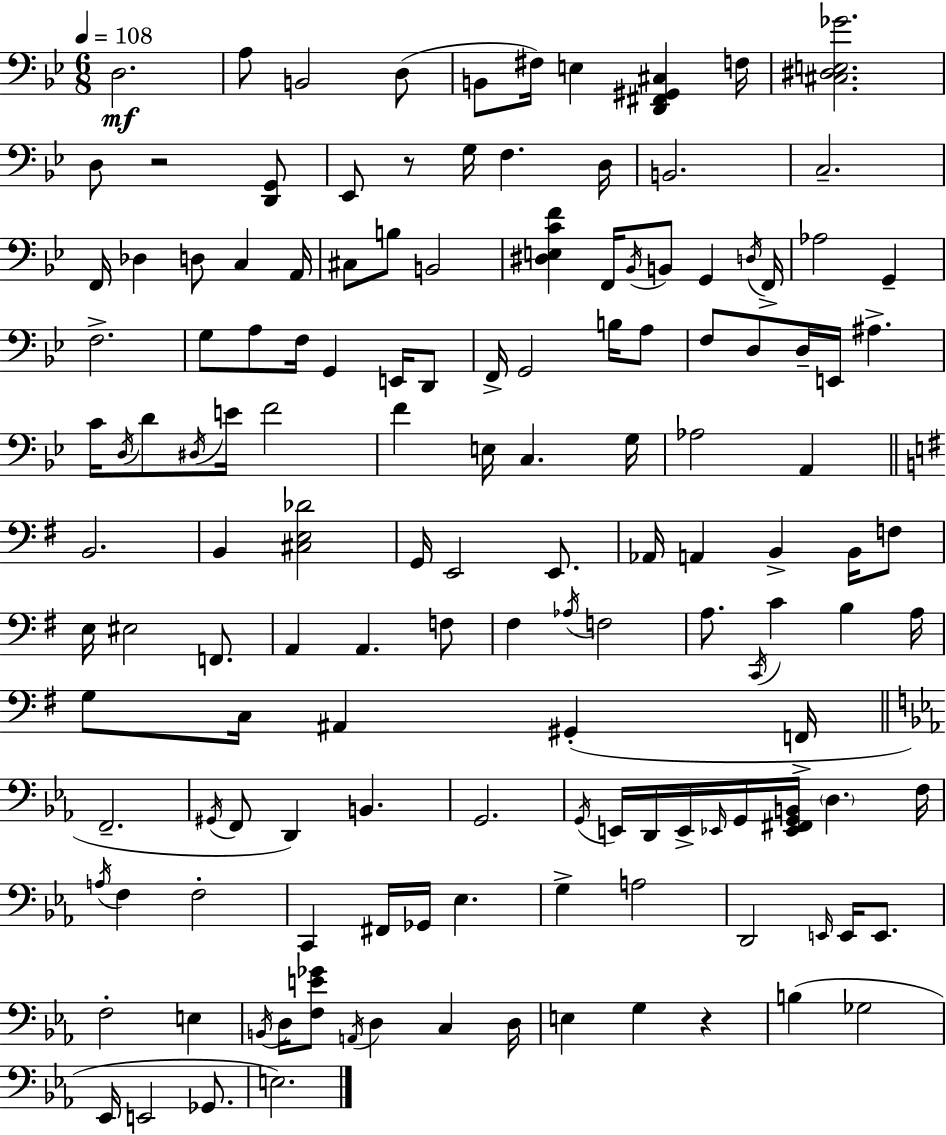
{
  \clef bass
  \numericTimeSignature
  \time 6/8
  \key g \minor
  \tempo 4 = 108
  d2.\mf | a8 b,2 d8( | b,8 fis16) e4 <d, fis, gis, cis>4 f16 | <cis dis e ges'>2. | \break d8 r2 <d, g,>8 | ees,8 r8 g16 f4. d16 | b,2. | c2.-- | \break f,16 des4 d8 c4 a,16 | cis8 b8 b,2 | <dis e c' f'>4 f,16 \acciaccatura { bes,16 } b,8 g,4 \acciaccatura { d16 } f,16-> | aes2 g,4-- | \break f2.-> | g8 a8 f16 g,4 e,16 d,8 | f,16-> g,2 b16 a8 | f8 d8 d16-- e,16 ais4.-> | \break c'16 \acciaccatura { d16 } d'8 \acciaccatura { dis16 } e'16 f'2 | f'4 e16 c4. g16 | aes2 a,4 | \bar "||" \break \key g \major b,2. | b,4 <cis e des'>2 | g,16 e,2 e,8. | aes,16 a,4 b,4-> b,16 f8 | \break e16 eis2 f,8. | a,4 a,4. f8 | fis4 \acciaccatura { aes16 } f2 | a8. \acciaccatura { c,16 } c'4 b4 a16 | \break g8 c16 ais,4 gis,4-.( f,16-> | \bar "||" \break \key c \minor f,2.-- | \acciaccatura { gis,16 } f,8 d,4) b,4. | g,2. | \acciaccatura { g,16 } e,16 d,16 e,16-> \grace { ees,16 } g,16 <ees, fis, g, b,>16 \parenthesize d4. f16 | \break \acciaccatura { a16 } f4 f2-. | c,4 fis,16 ges,16 ees4. | g4-> a2 | d,2 \grace { e,16 } e,16 e,8. | \break f2-. e4 | \acciaccatura { b,16 } d16 <f e' ges'>8 \acciaccatura { a,16 } d4 c4 d16 | e4 g4 r4 | b4( ges2 | \break ees,16 e,2 ges,8. | e2.) | \bar "|."
}